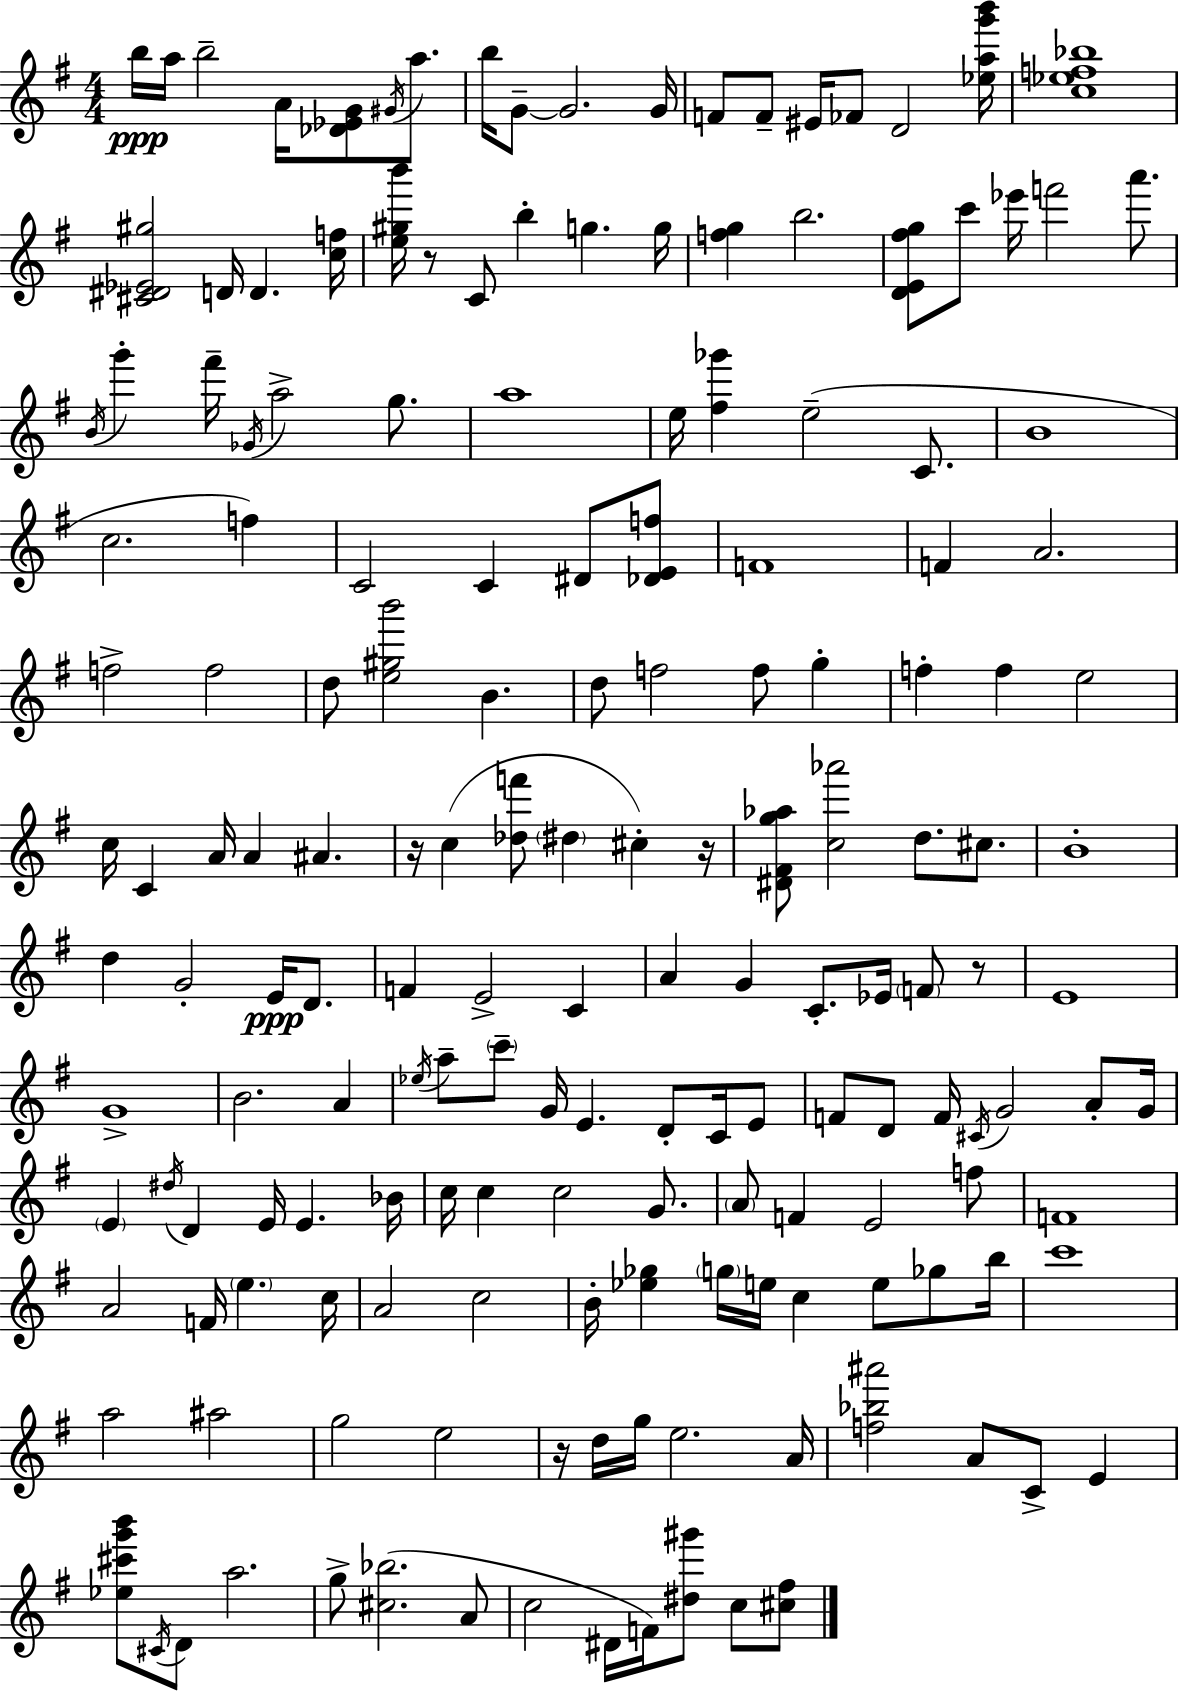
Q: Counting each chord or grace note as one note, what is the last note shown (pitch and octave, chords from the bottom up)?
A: [C#5,F#5]